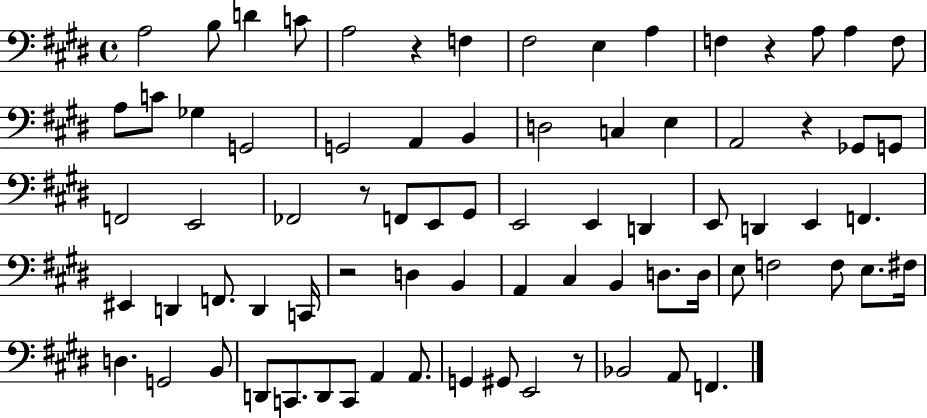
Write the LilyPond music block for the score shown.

{
  \clef bass
  \time 4/4
  \defaultTimeSignature
  \key e \major
  a2 b8 d'4 c'8 | a2 r4 f4 | fis2 e4 a4 | f4 r4 a8 a4 f8 | \break a8 c'8 ges4 g,2 | g,2 a,4 b,4 | d2 c4 e4 | a,2 r4 ges,8 g,8 | \break f,2 e,2 | fes,2 r8 f,8 e,8 gis,8 | e,2 e,4 d,4 | e,8 d,4 e,4 f,4. | \break eis,4 d,4 f,8. d,4 c,16 | r2 d4 b,4 | a,4 cis4 b,4 d8. d16 | e8 f2 f8 e8. fis16 | \break d4. g,2 b,8 | d,8 c,8. d,8 c,8 a,4 a,8. | g,4 gis,8 e,2 r8 | bes,2 a,8 f,4. | \break \bar "|."
}